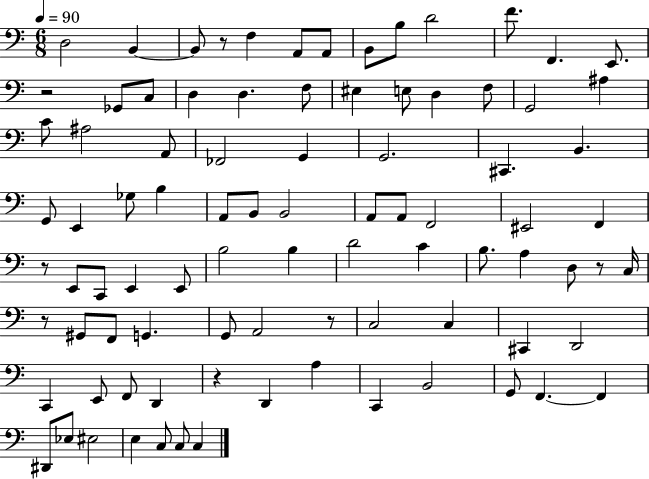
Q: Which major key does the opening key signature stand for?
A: C major